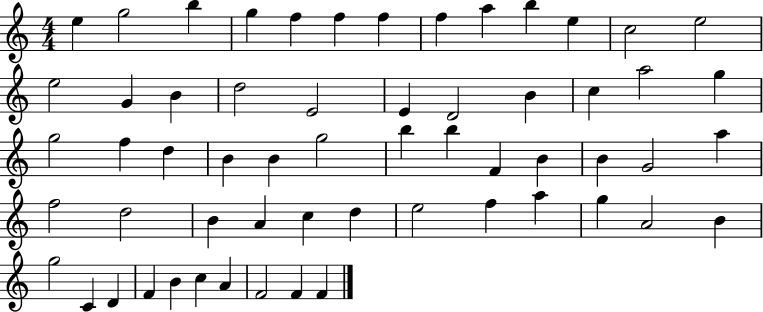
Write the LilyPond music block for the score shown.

{
  \clef treble
  \numericTimeSignature
  \time 4/4
  \key c \major
  e''4 g''2 b''4 | g''4 f''4 f''4 f''4 | f''4 a''4 b''4 e''4 | c''2 e''2 | \break e''2 g'4 b'4 | d''2 e'2 | e'4 d'2 b'4 | c''4 a''2 g''4 | \break g''2 f''4 d''4 | b'4 b'4 g''2 | b''4 b''4 f'4 b'4 | b'4 g'2 a''4 | \break f''2 d''2 | b'4 a'4 c''4 d''4 | e''2 f''4 a''4 | g''4 a'2 b'4 | \break g''2 c'4 d'4 | f'4 b'4 c''4 a'4 | f'2 f'4 f'4 | \bar "|."
}